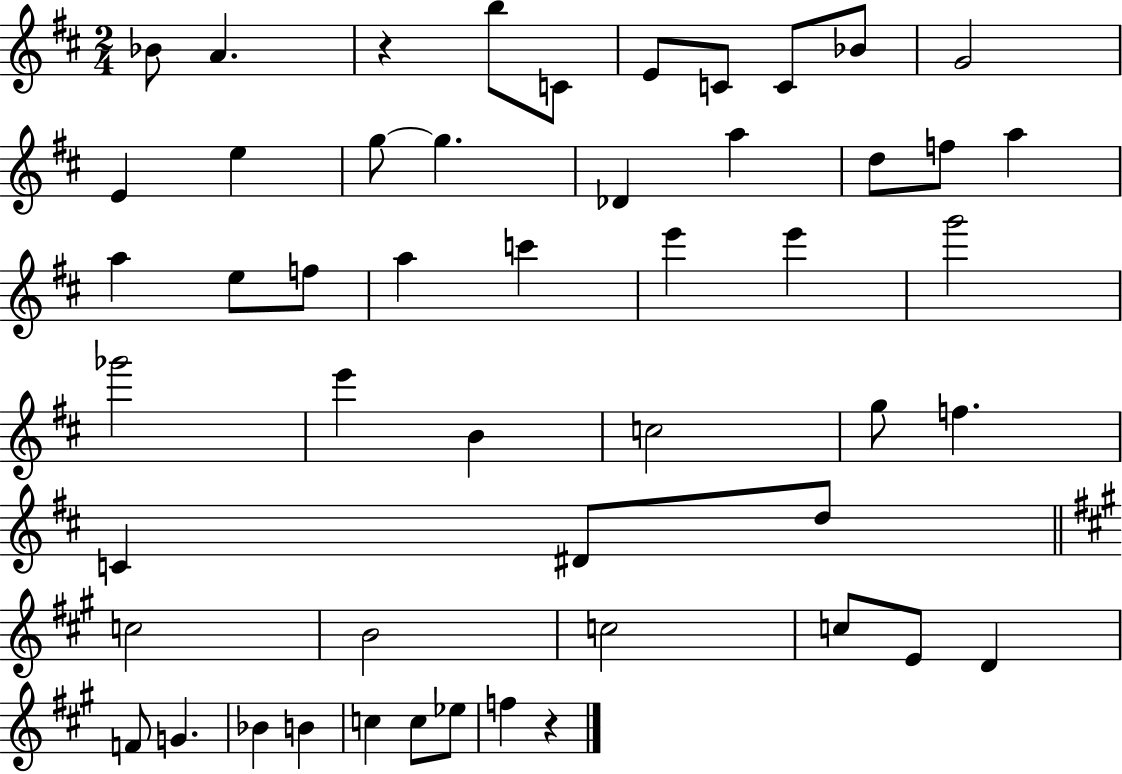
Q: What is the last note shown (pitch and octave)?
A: F5